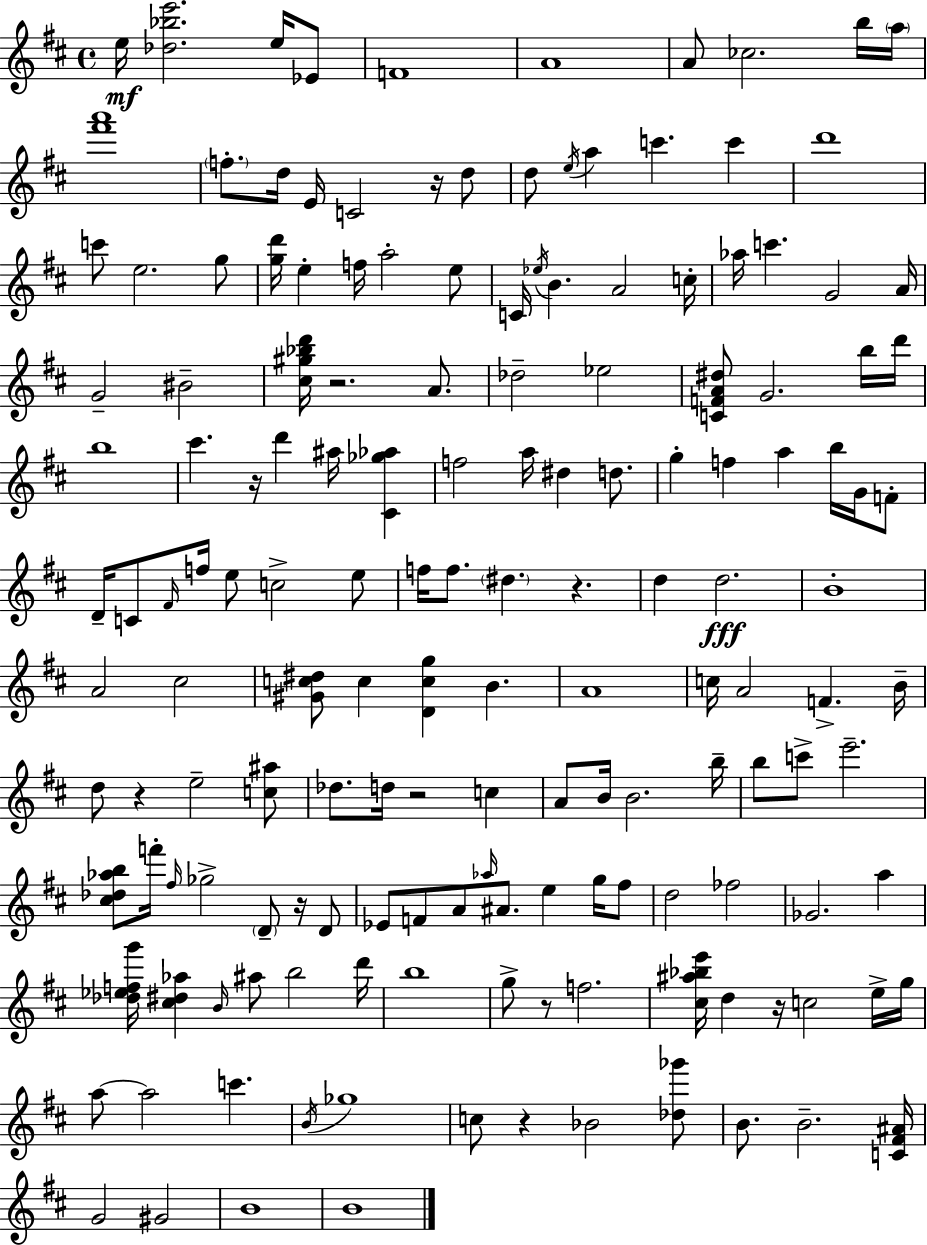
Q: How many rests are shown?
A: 10